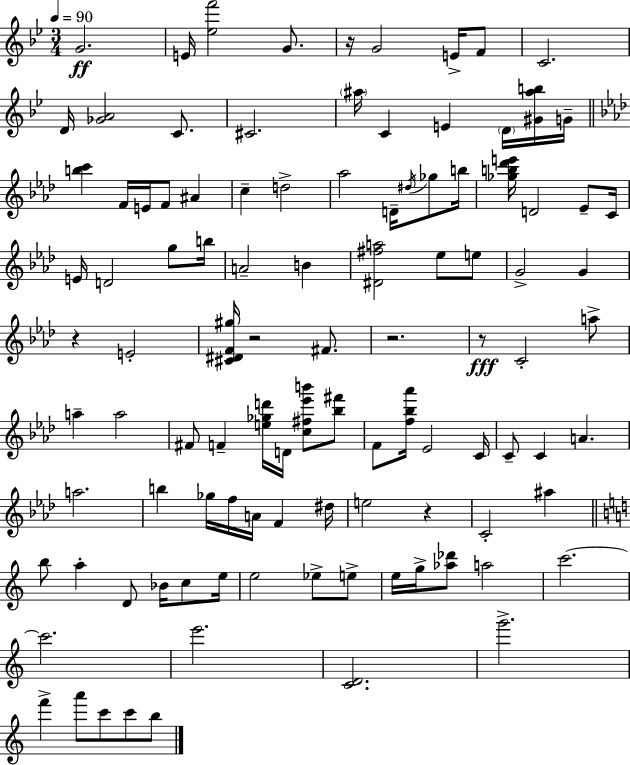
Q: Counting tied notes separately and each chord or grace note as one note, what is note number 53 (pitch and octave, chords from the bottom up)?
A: F#4